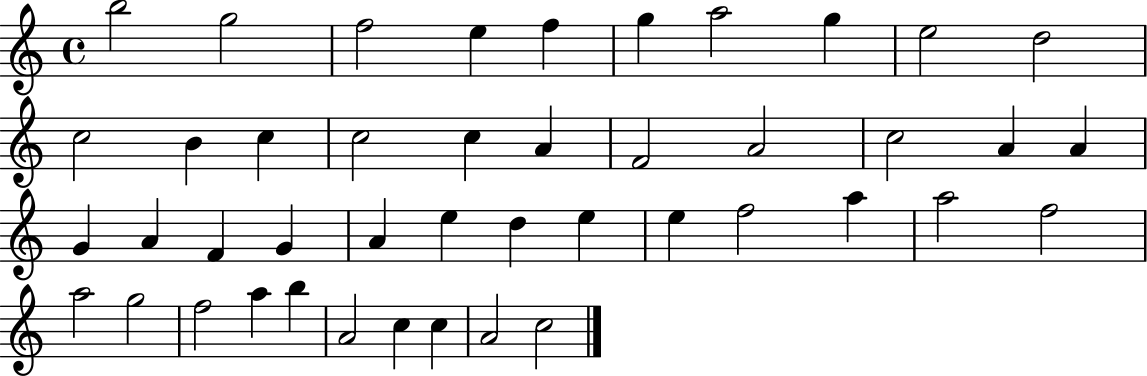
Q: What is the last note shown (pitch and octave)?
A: C5